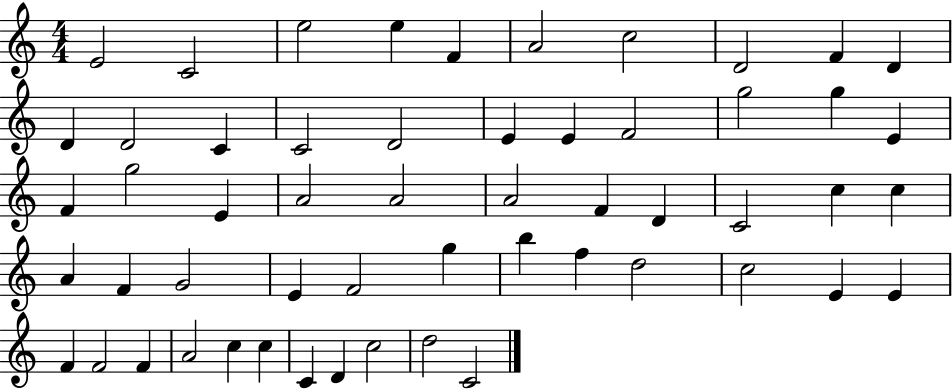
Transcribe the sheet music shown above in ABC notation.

X:1
T:
M:4/4
L:1/8
K:C
E4 C4 | e4 e2 F2 | A4 c4 | D4 F2 D2 |
D2 D4 C2 | C4 D4 | E2 E2 F4 | g4 g2 E2 |
F2 g4 E2 | A4 A4 | A4 F2 D2 | C4 c2 c2 |
A2 F2 G4 | E2 F4 g2 | b2 f2 d4 | c4 E2 E2 |
F2 F4 F2 | A4 c2 c2 | C2 D2 c4 | d4 C4 |]